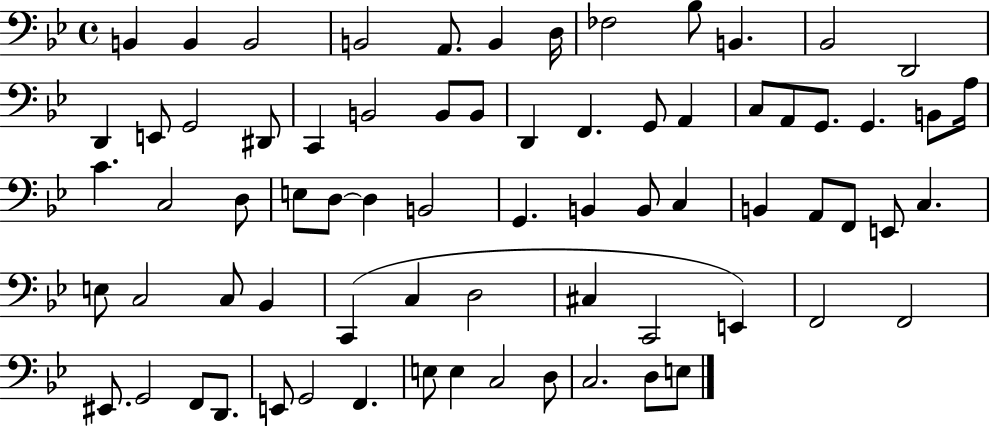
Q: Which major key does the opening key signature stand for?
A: Bb major